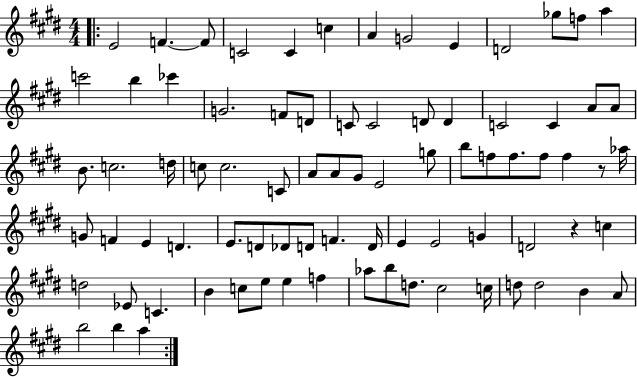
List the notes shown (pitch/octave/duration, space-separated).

E4/h F4/q. F4/e C4/h C4/q C5/q A4/q G4/h E4/q D4/h Gb5/e F5/e A5/q C6/h B5/q Cb6/q G4/h. F4/e D4/e C4/e C4/h D4/e D4/q C4/h C4/q A4/e A4/e B4/e. C5/h. D5/s C5/e C5/h. C4/e A4/e A4/e G#4/e E4/h G5/e B5/e F5/e F5/e. F5/e F5/q R/e Ab5/s G4/e F4/q E4/q D4/q. E4/e. D4/e Db4/e D4/e F4/q. D4/s E4/q E4/h G4/q D4/h R/q C5/q D5/h Eb4/e C4/q. B4/q C5/e E5/e E5/q F5/q Ab5/e B5/e D5/e. C#5/h C5/s D5/e D5/h B4/q A4/e B5/h B5/q A5/q